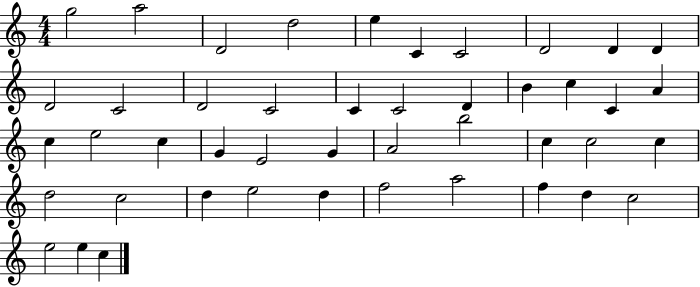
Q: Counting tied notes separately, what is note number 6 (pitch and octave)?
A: C4